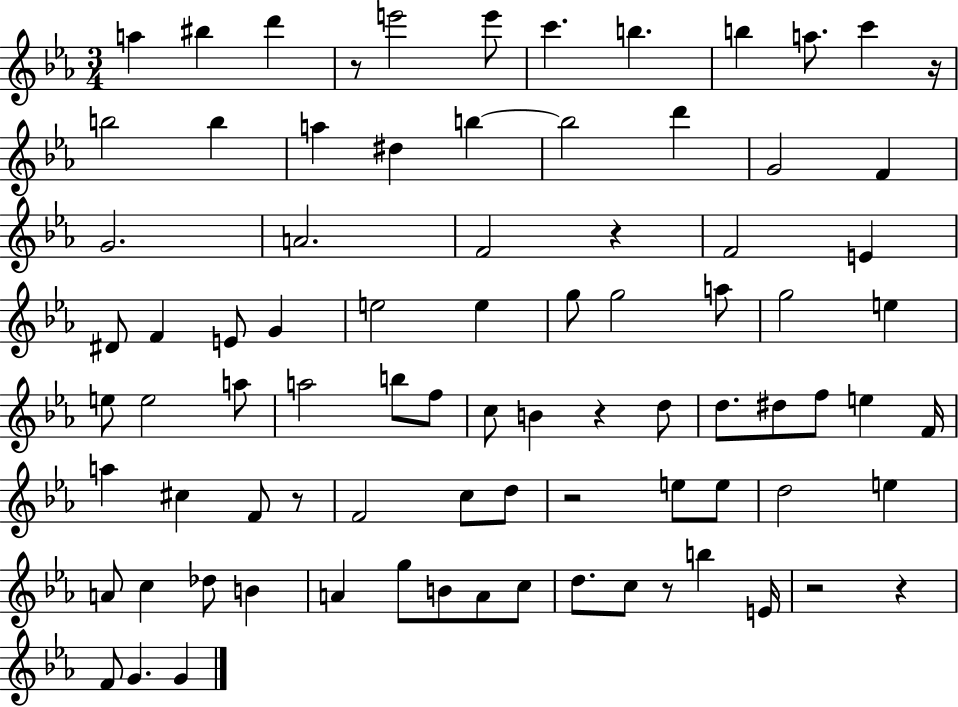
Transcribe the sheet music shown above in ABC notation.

X:1
T:
M:3/4
L:1/8
K:Eb
=a2 ^b2 d'2 | z =e'4 =e' | c'3 =b3 | =b2 =a3/2 c'2 z/2 |
=b4 =b2 | =a2 ^d2 =b2- | =b4 d'2 | G4 F2 |
G6 | =A6 | F4 z2 | F4 =E2 |
^D F2 =E G2 | =e4 =e2 | g g4 =a | g4 =e2 |
=e =e4 =a | =a4 =b f | c =B2 z2 d | d3/2 ^d f =e2 F/2 |
=a2 ^c2 F z | F4 c d | z4 =e =e | d4 =e2 |
=A c2 _d =B2 | =A2 g =B =A c | d3/2 c z =b2 =E/2 | z4 z2 |
F G3 G2 |]